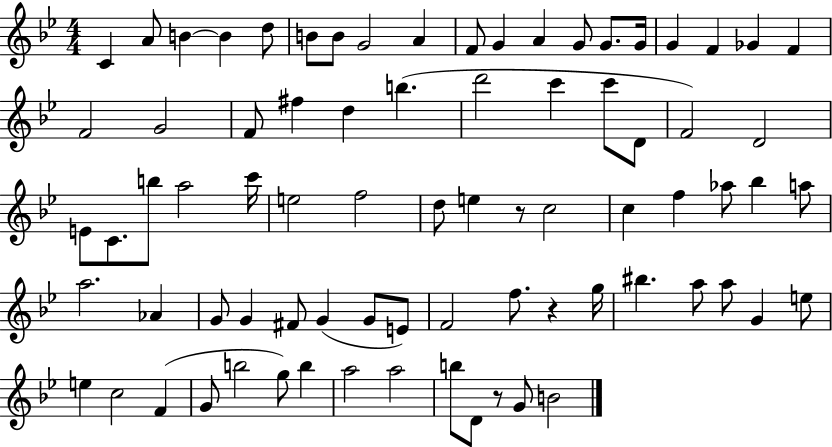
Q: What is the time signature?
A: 4/4